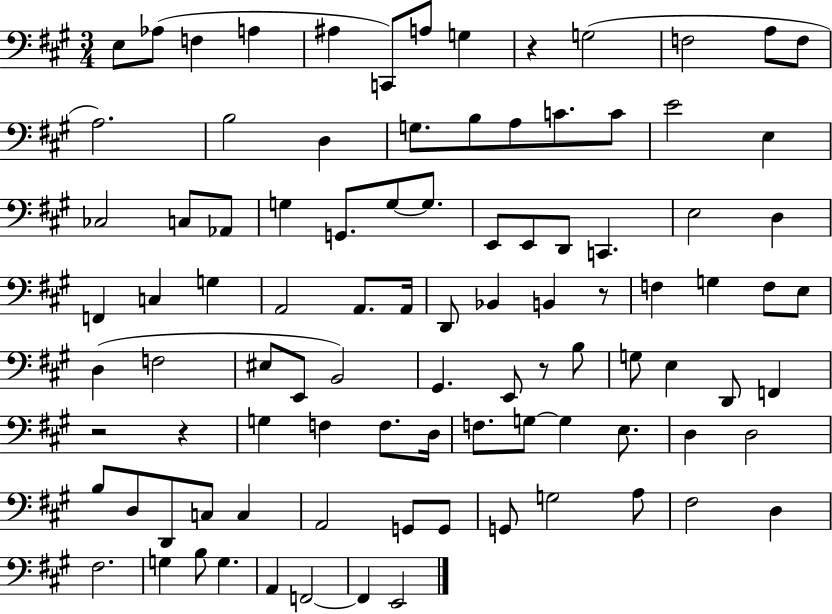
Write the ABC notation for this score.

X:1
T:
M:3/4
L:1/8
K:A clef=bass
E, (_A, =F,2 =A,2 | ^A,2 =C,,) =A, =G,2 | z2 (=G,4 | =F,4 A, =F, |
A,6) | B,4 D,2 | =G,3/2 B, A, =C3/2 =C | E4 E,2 |
_C,4 =C, _A,, | =G,2 =G,,3/2 =G,- =G,3/2 | E,, E,, D,, =C,,3 | E,4 D,2 |
=F,,2 =C,2 =G,2 | A,,4 A,,3/2 A,,/2 | D,, _B,,2 =B,,2 z | =F,2 =G,2 =F, E, |
(D,2 =F,4 | ^E, =E,, B,,4) | G,,3 E,, z B, | =G, E,2 D,, =F,,2 |
z4 z2 | =G,2 =F,2 =F,3/2 D,/2 | =F,3/2 =G,- =G,2 E,3/2 | D,2 D,4 |
B, D, D,, =C, =C,2 | A,,4 =G,, =G,, | =G,, =G,4 A, | F,4 D,2 |
F,6 | =G,2 B, =G,3 | A,,2 =F,,4- | =F,,2 E,,4 |]